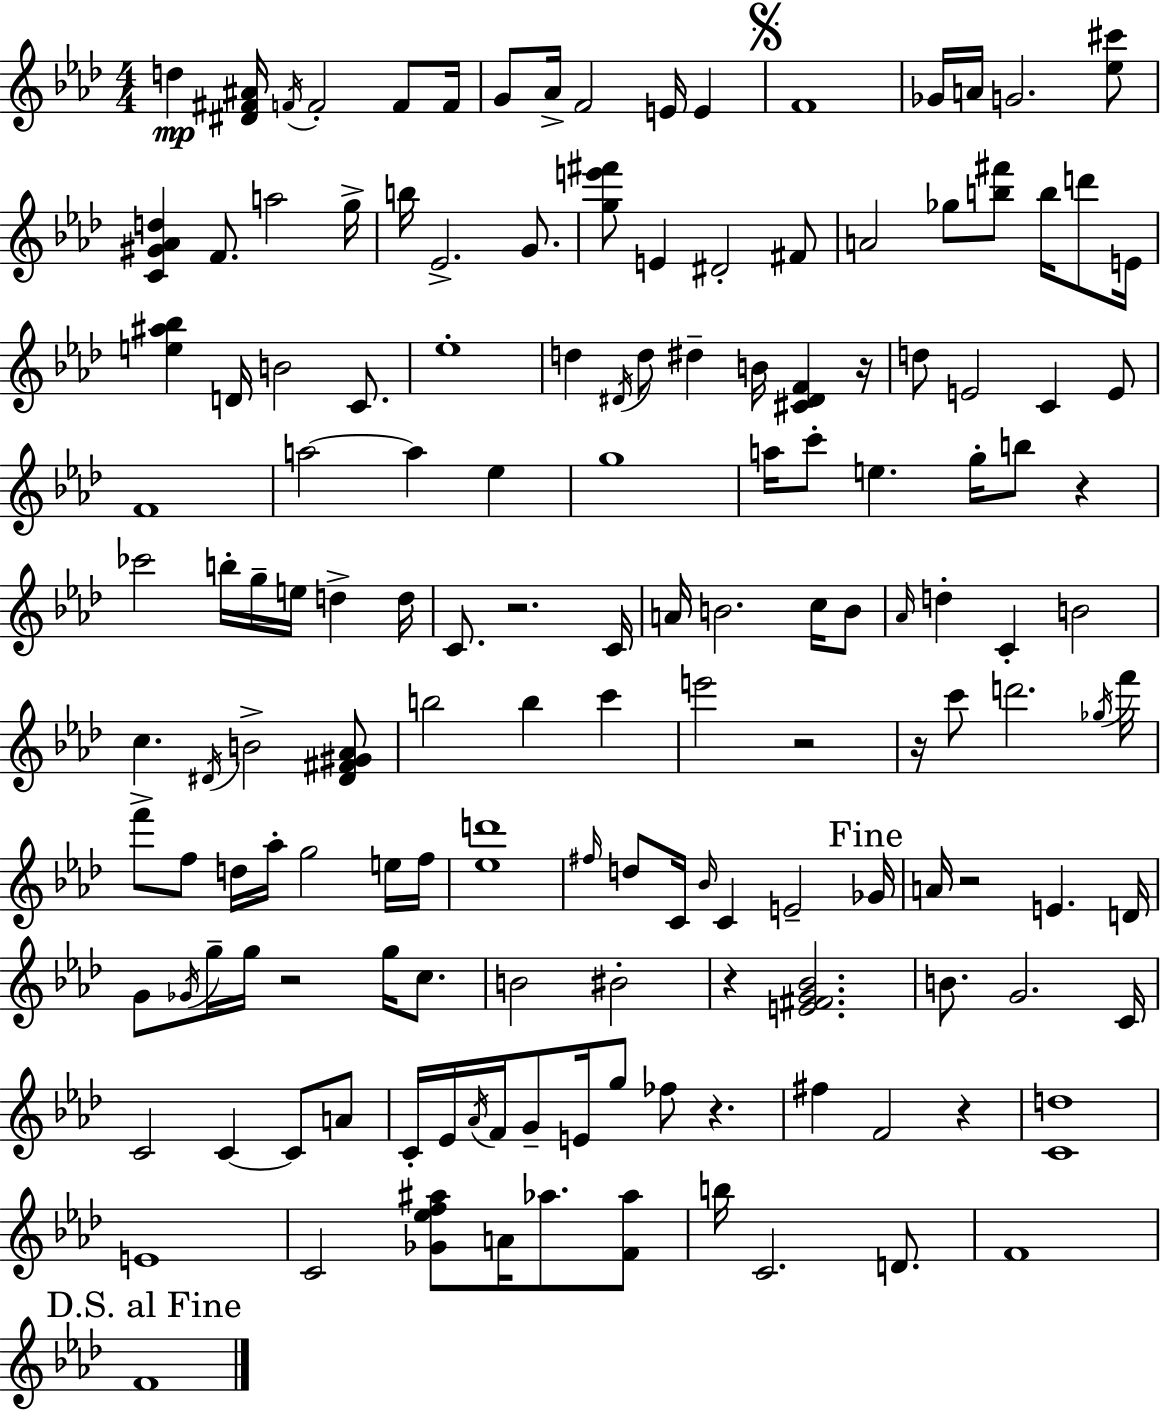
X:1
T:
M:4/4
L:1/8
K:Ab
!mp!=d2 [^D^F^A]/2 {/=F/2} .=F4 =F =F/2 | G !accent!A/2 F4 =E/2 =E2 !segno!| F8 | _G/2 =A/2 =G6 [e^c'] |
[C^GA=d]2 F3/2 =a4 !accent!=g/2 | =b/2 !accent!E6 G3/2 | [g=e'^f'] =E2 .^D4 ^F | =A4 _g [=b^f'] =b/2 =d' =E/2 |
[=e^ab]2 =D/2 =B4 C3/2 | .e8 | =d2 {/^D/2} =d !tenuto!^d2 =B/2 [^C^DF]2 z/2 | =d =E4 C2 =E |
F8 | =a4- =a2 e2 | g8 | =a/2 .c' =e3 .g/2 =b z2 |
_c'4 .=b/2 !tenuto!g/2 =e/2 !accent!=d2 =d/2 | C3/2 z6 C/2 | =A/2 =B6 c/2 =B | {A/2} .=d2 .C2 =B4 |
c3 {/^D/2} !accent!=B4 [^D^F^GA] | =b4 =b2 c'2 | =e'4 z4 | z/2 c' =d'6 {/_g/2} f'/2 |
!accent!f' f =d/2 .a/2 g4 =e/2 f/2 | [e=d']8 | {^f/2} =d C/2 {B/2} C2 !tenuto!=E4 _G/2 "^Fine"| =A/2 z4 =E3 =D/2 |
G {/_G/2} !tenuto!=g/2 =g/2 z4 =g/2 c3/2 | =B4 .^B4 | z2 [=E^FGB]6 | =B3/2 G6 C/2 |
C4 C2- C =A | .C/2 E/2 {/A/2} F/2 !tenuto!G =E/2 g _f z3 | ^f2 =F4 z2 | [C=d]8 |
=E8 | C4 [_Gef^a] =A/2 _a3/2 [F_a] | =b/2 C6 =D3/2 | F8 |
F8 "^D.S. al Fine"|]